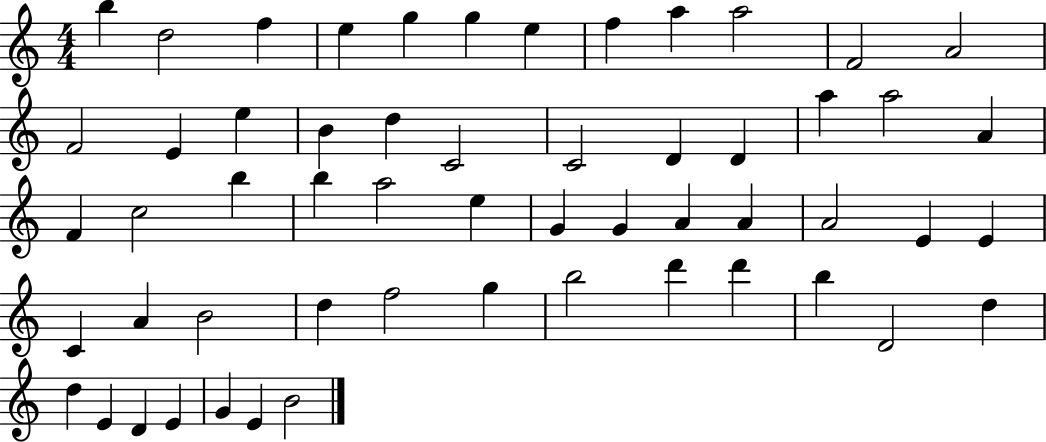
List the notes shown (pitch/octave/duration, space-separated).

B5/q D5/h F5/q E5/q G5/q G5/q E5/q F5/q A5/q A5/h F4/h A4/h F4/h E4/q E5/q B4/q D5/q C4/h C4/h D4/q D4/q A5/q A5/h A4/q F4/q C5/h B5/q B5/q A5/h E5/q G4/q G4/q A4/q A4/q A4/h E4/q E4/q C4/q A4/q B4/h D5/q F5/h G5/q B5/h D6/q D6/q B5/q D4/h D5/q D5/q E4/q D4/q E4/q G4/q E4/q B4/h